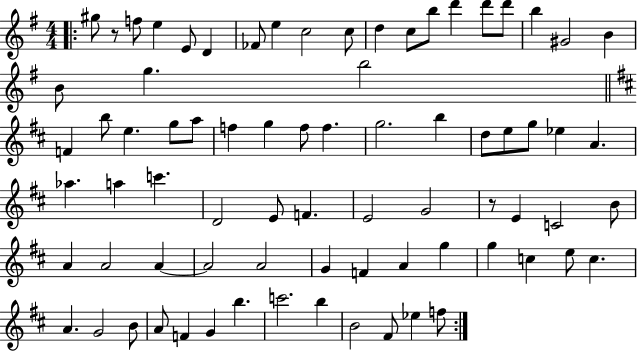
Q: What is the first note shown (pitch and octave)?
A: G#5